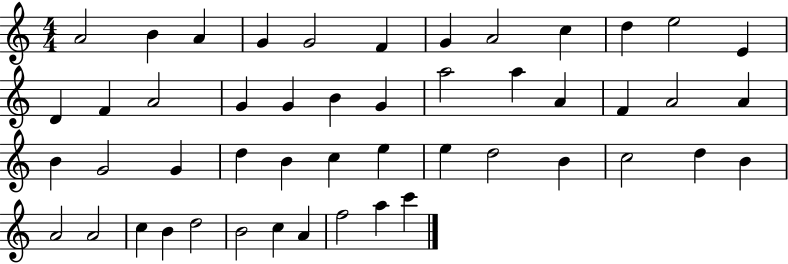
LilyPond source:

{
  \clef treble
  \numericTimeSignature
  \time 4/4
  \key c \major
  a'2 b'4 a'4 | g'4 g'2 f'4 | g'4 a'2 c''4 | d''4 e''2 e'4 | \break d'4 f'4 a'2 | g'4 g'4 b'4 g'4 | a''2 a''4 a'4 | f'4 a'2 a'4 | \break b'4 g'2 g'4 | d''4 b'4 c''4 e''4 | e''4 d''2 b'4 | c''2 d''4 b'4 | \break a'2 a'2 | c''4 b'4 d''2 | b'2 c''4 a'4 | f''2 a''4 c'''4 | \break \bar "|."
}